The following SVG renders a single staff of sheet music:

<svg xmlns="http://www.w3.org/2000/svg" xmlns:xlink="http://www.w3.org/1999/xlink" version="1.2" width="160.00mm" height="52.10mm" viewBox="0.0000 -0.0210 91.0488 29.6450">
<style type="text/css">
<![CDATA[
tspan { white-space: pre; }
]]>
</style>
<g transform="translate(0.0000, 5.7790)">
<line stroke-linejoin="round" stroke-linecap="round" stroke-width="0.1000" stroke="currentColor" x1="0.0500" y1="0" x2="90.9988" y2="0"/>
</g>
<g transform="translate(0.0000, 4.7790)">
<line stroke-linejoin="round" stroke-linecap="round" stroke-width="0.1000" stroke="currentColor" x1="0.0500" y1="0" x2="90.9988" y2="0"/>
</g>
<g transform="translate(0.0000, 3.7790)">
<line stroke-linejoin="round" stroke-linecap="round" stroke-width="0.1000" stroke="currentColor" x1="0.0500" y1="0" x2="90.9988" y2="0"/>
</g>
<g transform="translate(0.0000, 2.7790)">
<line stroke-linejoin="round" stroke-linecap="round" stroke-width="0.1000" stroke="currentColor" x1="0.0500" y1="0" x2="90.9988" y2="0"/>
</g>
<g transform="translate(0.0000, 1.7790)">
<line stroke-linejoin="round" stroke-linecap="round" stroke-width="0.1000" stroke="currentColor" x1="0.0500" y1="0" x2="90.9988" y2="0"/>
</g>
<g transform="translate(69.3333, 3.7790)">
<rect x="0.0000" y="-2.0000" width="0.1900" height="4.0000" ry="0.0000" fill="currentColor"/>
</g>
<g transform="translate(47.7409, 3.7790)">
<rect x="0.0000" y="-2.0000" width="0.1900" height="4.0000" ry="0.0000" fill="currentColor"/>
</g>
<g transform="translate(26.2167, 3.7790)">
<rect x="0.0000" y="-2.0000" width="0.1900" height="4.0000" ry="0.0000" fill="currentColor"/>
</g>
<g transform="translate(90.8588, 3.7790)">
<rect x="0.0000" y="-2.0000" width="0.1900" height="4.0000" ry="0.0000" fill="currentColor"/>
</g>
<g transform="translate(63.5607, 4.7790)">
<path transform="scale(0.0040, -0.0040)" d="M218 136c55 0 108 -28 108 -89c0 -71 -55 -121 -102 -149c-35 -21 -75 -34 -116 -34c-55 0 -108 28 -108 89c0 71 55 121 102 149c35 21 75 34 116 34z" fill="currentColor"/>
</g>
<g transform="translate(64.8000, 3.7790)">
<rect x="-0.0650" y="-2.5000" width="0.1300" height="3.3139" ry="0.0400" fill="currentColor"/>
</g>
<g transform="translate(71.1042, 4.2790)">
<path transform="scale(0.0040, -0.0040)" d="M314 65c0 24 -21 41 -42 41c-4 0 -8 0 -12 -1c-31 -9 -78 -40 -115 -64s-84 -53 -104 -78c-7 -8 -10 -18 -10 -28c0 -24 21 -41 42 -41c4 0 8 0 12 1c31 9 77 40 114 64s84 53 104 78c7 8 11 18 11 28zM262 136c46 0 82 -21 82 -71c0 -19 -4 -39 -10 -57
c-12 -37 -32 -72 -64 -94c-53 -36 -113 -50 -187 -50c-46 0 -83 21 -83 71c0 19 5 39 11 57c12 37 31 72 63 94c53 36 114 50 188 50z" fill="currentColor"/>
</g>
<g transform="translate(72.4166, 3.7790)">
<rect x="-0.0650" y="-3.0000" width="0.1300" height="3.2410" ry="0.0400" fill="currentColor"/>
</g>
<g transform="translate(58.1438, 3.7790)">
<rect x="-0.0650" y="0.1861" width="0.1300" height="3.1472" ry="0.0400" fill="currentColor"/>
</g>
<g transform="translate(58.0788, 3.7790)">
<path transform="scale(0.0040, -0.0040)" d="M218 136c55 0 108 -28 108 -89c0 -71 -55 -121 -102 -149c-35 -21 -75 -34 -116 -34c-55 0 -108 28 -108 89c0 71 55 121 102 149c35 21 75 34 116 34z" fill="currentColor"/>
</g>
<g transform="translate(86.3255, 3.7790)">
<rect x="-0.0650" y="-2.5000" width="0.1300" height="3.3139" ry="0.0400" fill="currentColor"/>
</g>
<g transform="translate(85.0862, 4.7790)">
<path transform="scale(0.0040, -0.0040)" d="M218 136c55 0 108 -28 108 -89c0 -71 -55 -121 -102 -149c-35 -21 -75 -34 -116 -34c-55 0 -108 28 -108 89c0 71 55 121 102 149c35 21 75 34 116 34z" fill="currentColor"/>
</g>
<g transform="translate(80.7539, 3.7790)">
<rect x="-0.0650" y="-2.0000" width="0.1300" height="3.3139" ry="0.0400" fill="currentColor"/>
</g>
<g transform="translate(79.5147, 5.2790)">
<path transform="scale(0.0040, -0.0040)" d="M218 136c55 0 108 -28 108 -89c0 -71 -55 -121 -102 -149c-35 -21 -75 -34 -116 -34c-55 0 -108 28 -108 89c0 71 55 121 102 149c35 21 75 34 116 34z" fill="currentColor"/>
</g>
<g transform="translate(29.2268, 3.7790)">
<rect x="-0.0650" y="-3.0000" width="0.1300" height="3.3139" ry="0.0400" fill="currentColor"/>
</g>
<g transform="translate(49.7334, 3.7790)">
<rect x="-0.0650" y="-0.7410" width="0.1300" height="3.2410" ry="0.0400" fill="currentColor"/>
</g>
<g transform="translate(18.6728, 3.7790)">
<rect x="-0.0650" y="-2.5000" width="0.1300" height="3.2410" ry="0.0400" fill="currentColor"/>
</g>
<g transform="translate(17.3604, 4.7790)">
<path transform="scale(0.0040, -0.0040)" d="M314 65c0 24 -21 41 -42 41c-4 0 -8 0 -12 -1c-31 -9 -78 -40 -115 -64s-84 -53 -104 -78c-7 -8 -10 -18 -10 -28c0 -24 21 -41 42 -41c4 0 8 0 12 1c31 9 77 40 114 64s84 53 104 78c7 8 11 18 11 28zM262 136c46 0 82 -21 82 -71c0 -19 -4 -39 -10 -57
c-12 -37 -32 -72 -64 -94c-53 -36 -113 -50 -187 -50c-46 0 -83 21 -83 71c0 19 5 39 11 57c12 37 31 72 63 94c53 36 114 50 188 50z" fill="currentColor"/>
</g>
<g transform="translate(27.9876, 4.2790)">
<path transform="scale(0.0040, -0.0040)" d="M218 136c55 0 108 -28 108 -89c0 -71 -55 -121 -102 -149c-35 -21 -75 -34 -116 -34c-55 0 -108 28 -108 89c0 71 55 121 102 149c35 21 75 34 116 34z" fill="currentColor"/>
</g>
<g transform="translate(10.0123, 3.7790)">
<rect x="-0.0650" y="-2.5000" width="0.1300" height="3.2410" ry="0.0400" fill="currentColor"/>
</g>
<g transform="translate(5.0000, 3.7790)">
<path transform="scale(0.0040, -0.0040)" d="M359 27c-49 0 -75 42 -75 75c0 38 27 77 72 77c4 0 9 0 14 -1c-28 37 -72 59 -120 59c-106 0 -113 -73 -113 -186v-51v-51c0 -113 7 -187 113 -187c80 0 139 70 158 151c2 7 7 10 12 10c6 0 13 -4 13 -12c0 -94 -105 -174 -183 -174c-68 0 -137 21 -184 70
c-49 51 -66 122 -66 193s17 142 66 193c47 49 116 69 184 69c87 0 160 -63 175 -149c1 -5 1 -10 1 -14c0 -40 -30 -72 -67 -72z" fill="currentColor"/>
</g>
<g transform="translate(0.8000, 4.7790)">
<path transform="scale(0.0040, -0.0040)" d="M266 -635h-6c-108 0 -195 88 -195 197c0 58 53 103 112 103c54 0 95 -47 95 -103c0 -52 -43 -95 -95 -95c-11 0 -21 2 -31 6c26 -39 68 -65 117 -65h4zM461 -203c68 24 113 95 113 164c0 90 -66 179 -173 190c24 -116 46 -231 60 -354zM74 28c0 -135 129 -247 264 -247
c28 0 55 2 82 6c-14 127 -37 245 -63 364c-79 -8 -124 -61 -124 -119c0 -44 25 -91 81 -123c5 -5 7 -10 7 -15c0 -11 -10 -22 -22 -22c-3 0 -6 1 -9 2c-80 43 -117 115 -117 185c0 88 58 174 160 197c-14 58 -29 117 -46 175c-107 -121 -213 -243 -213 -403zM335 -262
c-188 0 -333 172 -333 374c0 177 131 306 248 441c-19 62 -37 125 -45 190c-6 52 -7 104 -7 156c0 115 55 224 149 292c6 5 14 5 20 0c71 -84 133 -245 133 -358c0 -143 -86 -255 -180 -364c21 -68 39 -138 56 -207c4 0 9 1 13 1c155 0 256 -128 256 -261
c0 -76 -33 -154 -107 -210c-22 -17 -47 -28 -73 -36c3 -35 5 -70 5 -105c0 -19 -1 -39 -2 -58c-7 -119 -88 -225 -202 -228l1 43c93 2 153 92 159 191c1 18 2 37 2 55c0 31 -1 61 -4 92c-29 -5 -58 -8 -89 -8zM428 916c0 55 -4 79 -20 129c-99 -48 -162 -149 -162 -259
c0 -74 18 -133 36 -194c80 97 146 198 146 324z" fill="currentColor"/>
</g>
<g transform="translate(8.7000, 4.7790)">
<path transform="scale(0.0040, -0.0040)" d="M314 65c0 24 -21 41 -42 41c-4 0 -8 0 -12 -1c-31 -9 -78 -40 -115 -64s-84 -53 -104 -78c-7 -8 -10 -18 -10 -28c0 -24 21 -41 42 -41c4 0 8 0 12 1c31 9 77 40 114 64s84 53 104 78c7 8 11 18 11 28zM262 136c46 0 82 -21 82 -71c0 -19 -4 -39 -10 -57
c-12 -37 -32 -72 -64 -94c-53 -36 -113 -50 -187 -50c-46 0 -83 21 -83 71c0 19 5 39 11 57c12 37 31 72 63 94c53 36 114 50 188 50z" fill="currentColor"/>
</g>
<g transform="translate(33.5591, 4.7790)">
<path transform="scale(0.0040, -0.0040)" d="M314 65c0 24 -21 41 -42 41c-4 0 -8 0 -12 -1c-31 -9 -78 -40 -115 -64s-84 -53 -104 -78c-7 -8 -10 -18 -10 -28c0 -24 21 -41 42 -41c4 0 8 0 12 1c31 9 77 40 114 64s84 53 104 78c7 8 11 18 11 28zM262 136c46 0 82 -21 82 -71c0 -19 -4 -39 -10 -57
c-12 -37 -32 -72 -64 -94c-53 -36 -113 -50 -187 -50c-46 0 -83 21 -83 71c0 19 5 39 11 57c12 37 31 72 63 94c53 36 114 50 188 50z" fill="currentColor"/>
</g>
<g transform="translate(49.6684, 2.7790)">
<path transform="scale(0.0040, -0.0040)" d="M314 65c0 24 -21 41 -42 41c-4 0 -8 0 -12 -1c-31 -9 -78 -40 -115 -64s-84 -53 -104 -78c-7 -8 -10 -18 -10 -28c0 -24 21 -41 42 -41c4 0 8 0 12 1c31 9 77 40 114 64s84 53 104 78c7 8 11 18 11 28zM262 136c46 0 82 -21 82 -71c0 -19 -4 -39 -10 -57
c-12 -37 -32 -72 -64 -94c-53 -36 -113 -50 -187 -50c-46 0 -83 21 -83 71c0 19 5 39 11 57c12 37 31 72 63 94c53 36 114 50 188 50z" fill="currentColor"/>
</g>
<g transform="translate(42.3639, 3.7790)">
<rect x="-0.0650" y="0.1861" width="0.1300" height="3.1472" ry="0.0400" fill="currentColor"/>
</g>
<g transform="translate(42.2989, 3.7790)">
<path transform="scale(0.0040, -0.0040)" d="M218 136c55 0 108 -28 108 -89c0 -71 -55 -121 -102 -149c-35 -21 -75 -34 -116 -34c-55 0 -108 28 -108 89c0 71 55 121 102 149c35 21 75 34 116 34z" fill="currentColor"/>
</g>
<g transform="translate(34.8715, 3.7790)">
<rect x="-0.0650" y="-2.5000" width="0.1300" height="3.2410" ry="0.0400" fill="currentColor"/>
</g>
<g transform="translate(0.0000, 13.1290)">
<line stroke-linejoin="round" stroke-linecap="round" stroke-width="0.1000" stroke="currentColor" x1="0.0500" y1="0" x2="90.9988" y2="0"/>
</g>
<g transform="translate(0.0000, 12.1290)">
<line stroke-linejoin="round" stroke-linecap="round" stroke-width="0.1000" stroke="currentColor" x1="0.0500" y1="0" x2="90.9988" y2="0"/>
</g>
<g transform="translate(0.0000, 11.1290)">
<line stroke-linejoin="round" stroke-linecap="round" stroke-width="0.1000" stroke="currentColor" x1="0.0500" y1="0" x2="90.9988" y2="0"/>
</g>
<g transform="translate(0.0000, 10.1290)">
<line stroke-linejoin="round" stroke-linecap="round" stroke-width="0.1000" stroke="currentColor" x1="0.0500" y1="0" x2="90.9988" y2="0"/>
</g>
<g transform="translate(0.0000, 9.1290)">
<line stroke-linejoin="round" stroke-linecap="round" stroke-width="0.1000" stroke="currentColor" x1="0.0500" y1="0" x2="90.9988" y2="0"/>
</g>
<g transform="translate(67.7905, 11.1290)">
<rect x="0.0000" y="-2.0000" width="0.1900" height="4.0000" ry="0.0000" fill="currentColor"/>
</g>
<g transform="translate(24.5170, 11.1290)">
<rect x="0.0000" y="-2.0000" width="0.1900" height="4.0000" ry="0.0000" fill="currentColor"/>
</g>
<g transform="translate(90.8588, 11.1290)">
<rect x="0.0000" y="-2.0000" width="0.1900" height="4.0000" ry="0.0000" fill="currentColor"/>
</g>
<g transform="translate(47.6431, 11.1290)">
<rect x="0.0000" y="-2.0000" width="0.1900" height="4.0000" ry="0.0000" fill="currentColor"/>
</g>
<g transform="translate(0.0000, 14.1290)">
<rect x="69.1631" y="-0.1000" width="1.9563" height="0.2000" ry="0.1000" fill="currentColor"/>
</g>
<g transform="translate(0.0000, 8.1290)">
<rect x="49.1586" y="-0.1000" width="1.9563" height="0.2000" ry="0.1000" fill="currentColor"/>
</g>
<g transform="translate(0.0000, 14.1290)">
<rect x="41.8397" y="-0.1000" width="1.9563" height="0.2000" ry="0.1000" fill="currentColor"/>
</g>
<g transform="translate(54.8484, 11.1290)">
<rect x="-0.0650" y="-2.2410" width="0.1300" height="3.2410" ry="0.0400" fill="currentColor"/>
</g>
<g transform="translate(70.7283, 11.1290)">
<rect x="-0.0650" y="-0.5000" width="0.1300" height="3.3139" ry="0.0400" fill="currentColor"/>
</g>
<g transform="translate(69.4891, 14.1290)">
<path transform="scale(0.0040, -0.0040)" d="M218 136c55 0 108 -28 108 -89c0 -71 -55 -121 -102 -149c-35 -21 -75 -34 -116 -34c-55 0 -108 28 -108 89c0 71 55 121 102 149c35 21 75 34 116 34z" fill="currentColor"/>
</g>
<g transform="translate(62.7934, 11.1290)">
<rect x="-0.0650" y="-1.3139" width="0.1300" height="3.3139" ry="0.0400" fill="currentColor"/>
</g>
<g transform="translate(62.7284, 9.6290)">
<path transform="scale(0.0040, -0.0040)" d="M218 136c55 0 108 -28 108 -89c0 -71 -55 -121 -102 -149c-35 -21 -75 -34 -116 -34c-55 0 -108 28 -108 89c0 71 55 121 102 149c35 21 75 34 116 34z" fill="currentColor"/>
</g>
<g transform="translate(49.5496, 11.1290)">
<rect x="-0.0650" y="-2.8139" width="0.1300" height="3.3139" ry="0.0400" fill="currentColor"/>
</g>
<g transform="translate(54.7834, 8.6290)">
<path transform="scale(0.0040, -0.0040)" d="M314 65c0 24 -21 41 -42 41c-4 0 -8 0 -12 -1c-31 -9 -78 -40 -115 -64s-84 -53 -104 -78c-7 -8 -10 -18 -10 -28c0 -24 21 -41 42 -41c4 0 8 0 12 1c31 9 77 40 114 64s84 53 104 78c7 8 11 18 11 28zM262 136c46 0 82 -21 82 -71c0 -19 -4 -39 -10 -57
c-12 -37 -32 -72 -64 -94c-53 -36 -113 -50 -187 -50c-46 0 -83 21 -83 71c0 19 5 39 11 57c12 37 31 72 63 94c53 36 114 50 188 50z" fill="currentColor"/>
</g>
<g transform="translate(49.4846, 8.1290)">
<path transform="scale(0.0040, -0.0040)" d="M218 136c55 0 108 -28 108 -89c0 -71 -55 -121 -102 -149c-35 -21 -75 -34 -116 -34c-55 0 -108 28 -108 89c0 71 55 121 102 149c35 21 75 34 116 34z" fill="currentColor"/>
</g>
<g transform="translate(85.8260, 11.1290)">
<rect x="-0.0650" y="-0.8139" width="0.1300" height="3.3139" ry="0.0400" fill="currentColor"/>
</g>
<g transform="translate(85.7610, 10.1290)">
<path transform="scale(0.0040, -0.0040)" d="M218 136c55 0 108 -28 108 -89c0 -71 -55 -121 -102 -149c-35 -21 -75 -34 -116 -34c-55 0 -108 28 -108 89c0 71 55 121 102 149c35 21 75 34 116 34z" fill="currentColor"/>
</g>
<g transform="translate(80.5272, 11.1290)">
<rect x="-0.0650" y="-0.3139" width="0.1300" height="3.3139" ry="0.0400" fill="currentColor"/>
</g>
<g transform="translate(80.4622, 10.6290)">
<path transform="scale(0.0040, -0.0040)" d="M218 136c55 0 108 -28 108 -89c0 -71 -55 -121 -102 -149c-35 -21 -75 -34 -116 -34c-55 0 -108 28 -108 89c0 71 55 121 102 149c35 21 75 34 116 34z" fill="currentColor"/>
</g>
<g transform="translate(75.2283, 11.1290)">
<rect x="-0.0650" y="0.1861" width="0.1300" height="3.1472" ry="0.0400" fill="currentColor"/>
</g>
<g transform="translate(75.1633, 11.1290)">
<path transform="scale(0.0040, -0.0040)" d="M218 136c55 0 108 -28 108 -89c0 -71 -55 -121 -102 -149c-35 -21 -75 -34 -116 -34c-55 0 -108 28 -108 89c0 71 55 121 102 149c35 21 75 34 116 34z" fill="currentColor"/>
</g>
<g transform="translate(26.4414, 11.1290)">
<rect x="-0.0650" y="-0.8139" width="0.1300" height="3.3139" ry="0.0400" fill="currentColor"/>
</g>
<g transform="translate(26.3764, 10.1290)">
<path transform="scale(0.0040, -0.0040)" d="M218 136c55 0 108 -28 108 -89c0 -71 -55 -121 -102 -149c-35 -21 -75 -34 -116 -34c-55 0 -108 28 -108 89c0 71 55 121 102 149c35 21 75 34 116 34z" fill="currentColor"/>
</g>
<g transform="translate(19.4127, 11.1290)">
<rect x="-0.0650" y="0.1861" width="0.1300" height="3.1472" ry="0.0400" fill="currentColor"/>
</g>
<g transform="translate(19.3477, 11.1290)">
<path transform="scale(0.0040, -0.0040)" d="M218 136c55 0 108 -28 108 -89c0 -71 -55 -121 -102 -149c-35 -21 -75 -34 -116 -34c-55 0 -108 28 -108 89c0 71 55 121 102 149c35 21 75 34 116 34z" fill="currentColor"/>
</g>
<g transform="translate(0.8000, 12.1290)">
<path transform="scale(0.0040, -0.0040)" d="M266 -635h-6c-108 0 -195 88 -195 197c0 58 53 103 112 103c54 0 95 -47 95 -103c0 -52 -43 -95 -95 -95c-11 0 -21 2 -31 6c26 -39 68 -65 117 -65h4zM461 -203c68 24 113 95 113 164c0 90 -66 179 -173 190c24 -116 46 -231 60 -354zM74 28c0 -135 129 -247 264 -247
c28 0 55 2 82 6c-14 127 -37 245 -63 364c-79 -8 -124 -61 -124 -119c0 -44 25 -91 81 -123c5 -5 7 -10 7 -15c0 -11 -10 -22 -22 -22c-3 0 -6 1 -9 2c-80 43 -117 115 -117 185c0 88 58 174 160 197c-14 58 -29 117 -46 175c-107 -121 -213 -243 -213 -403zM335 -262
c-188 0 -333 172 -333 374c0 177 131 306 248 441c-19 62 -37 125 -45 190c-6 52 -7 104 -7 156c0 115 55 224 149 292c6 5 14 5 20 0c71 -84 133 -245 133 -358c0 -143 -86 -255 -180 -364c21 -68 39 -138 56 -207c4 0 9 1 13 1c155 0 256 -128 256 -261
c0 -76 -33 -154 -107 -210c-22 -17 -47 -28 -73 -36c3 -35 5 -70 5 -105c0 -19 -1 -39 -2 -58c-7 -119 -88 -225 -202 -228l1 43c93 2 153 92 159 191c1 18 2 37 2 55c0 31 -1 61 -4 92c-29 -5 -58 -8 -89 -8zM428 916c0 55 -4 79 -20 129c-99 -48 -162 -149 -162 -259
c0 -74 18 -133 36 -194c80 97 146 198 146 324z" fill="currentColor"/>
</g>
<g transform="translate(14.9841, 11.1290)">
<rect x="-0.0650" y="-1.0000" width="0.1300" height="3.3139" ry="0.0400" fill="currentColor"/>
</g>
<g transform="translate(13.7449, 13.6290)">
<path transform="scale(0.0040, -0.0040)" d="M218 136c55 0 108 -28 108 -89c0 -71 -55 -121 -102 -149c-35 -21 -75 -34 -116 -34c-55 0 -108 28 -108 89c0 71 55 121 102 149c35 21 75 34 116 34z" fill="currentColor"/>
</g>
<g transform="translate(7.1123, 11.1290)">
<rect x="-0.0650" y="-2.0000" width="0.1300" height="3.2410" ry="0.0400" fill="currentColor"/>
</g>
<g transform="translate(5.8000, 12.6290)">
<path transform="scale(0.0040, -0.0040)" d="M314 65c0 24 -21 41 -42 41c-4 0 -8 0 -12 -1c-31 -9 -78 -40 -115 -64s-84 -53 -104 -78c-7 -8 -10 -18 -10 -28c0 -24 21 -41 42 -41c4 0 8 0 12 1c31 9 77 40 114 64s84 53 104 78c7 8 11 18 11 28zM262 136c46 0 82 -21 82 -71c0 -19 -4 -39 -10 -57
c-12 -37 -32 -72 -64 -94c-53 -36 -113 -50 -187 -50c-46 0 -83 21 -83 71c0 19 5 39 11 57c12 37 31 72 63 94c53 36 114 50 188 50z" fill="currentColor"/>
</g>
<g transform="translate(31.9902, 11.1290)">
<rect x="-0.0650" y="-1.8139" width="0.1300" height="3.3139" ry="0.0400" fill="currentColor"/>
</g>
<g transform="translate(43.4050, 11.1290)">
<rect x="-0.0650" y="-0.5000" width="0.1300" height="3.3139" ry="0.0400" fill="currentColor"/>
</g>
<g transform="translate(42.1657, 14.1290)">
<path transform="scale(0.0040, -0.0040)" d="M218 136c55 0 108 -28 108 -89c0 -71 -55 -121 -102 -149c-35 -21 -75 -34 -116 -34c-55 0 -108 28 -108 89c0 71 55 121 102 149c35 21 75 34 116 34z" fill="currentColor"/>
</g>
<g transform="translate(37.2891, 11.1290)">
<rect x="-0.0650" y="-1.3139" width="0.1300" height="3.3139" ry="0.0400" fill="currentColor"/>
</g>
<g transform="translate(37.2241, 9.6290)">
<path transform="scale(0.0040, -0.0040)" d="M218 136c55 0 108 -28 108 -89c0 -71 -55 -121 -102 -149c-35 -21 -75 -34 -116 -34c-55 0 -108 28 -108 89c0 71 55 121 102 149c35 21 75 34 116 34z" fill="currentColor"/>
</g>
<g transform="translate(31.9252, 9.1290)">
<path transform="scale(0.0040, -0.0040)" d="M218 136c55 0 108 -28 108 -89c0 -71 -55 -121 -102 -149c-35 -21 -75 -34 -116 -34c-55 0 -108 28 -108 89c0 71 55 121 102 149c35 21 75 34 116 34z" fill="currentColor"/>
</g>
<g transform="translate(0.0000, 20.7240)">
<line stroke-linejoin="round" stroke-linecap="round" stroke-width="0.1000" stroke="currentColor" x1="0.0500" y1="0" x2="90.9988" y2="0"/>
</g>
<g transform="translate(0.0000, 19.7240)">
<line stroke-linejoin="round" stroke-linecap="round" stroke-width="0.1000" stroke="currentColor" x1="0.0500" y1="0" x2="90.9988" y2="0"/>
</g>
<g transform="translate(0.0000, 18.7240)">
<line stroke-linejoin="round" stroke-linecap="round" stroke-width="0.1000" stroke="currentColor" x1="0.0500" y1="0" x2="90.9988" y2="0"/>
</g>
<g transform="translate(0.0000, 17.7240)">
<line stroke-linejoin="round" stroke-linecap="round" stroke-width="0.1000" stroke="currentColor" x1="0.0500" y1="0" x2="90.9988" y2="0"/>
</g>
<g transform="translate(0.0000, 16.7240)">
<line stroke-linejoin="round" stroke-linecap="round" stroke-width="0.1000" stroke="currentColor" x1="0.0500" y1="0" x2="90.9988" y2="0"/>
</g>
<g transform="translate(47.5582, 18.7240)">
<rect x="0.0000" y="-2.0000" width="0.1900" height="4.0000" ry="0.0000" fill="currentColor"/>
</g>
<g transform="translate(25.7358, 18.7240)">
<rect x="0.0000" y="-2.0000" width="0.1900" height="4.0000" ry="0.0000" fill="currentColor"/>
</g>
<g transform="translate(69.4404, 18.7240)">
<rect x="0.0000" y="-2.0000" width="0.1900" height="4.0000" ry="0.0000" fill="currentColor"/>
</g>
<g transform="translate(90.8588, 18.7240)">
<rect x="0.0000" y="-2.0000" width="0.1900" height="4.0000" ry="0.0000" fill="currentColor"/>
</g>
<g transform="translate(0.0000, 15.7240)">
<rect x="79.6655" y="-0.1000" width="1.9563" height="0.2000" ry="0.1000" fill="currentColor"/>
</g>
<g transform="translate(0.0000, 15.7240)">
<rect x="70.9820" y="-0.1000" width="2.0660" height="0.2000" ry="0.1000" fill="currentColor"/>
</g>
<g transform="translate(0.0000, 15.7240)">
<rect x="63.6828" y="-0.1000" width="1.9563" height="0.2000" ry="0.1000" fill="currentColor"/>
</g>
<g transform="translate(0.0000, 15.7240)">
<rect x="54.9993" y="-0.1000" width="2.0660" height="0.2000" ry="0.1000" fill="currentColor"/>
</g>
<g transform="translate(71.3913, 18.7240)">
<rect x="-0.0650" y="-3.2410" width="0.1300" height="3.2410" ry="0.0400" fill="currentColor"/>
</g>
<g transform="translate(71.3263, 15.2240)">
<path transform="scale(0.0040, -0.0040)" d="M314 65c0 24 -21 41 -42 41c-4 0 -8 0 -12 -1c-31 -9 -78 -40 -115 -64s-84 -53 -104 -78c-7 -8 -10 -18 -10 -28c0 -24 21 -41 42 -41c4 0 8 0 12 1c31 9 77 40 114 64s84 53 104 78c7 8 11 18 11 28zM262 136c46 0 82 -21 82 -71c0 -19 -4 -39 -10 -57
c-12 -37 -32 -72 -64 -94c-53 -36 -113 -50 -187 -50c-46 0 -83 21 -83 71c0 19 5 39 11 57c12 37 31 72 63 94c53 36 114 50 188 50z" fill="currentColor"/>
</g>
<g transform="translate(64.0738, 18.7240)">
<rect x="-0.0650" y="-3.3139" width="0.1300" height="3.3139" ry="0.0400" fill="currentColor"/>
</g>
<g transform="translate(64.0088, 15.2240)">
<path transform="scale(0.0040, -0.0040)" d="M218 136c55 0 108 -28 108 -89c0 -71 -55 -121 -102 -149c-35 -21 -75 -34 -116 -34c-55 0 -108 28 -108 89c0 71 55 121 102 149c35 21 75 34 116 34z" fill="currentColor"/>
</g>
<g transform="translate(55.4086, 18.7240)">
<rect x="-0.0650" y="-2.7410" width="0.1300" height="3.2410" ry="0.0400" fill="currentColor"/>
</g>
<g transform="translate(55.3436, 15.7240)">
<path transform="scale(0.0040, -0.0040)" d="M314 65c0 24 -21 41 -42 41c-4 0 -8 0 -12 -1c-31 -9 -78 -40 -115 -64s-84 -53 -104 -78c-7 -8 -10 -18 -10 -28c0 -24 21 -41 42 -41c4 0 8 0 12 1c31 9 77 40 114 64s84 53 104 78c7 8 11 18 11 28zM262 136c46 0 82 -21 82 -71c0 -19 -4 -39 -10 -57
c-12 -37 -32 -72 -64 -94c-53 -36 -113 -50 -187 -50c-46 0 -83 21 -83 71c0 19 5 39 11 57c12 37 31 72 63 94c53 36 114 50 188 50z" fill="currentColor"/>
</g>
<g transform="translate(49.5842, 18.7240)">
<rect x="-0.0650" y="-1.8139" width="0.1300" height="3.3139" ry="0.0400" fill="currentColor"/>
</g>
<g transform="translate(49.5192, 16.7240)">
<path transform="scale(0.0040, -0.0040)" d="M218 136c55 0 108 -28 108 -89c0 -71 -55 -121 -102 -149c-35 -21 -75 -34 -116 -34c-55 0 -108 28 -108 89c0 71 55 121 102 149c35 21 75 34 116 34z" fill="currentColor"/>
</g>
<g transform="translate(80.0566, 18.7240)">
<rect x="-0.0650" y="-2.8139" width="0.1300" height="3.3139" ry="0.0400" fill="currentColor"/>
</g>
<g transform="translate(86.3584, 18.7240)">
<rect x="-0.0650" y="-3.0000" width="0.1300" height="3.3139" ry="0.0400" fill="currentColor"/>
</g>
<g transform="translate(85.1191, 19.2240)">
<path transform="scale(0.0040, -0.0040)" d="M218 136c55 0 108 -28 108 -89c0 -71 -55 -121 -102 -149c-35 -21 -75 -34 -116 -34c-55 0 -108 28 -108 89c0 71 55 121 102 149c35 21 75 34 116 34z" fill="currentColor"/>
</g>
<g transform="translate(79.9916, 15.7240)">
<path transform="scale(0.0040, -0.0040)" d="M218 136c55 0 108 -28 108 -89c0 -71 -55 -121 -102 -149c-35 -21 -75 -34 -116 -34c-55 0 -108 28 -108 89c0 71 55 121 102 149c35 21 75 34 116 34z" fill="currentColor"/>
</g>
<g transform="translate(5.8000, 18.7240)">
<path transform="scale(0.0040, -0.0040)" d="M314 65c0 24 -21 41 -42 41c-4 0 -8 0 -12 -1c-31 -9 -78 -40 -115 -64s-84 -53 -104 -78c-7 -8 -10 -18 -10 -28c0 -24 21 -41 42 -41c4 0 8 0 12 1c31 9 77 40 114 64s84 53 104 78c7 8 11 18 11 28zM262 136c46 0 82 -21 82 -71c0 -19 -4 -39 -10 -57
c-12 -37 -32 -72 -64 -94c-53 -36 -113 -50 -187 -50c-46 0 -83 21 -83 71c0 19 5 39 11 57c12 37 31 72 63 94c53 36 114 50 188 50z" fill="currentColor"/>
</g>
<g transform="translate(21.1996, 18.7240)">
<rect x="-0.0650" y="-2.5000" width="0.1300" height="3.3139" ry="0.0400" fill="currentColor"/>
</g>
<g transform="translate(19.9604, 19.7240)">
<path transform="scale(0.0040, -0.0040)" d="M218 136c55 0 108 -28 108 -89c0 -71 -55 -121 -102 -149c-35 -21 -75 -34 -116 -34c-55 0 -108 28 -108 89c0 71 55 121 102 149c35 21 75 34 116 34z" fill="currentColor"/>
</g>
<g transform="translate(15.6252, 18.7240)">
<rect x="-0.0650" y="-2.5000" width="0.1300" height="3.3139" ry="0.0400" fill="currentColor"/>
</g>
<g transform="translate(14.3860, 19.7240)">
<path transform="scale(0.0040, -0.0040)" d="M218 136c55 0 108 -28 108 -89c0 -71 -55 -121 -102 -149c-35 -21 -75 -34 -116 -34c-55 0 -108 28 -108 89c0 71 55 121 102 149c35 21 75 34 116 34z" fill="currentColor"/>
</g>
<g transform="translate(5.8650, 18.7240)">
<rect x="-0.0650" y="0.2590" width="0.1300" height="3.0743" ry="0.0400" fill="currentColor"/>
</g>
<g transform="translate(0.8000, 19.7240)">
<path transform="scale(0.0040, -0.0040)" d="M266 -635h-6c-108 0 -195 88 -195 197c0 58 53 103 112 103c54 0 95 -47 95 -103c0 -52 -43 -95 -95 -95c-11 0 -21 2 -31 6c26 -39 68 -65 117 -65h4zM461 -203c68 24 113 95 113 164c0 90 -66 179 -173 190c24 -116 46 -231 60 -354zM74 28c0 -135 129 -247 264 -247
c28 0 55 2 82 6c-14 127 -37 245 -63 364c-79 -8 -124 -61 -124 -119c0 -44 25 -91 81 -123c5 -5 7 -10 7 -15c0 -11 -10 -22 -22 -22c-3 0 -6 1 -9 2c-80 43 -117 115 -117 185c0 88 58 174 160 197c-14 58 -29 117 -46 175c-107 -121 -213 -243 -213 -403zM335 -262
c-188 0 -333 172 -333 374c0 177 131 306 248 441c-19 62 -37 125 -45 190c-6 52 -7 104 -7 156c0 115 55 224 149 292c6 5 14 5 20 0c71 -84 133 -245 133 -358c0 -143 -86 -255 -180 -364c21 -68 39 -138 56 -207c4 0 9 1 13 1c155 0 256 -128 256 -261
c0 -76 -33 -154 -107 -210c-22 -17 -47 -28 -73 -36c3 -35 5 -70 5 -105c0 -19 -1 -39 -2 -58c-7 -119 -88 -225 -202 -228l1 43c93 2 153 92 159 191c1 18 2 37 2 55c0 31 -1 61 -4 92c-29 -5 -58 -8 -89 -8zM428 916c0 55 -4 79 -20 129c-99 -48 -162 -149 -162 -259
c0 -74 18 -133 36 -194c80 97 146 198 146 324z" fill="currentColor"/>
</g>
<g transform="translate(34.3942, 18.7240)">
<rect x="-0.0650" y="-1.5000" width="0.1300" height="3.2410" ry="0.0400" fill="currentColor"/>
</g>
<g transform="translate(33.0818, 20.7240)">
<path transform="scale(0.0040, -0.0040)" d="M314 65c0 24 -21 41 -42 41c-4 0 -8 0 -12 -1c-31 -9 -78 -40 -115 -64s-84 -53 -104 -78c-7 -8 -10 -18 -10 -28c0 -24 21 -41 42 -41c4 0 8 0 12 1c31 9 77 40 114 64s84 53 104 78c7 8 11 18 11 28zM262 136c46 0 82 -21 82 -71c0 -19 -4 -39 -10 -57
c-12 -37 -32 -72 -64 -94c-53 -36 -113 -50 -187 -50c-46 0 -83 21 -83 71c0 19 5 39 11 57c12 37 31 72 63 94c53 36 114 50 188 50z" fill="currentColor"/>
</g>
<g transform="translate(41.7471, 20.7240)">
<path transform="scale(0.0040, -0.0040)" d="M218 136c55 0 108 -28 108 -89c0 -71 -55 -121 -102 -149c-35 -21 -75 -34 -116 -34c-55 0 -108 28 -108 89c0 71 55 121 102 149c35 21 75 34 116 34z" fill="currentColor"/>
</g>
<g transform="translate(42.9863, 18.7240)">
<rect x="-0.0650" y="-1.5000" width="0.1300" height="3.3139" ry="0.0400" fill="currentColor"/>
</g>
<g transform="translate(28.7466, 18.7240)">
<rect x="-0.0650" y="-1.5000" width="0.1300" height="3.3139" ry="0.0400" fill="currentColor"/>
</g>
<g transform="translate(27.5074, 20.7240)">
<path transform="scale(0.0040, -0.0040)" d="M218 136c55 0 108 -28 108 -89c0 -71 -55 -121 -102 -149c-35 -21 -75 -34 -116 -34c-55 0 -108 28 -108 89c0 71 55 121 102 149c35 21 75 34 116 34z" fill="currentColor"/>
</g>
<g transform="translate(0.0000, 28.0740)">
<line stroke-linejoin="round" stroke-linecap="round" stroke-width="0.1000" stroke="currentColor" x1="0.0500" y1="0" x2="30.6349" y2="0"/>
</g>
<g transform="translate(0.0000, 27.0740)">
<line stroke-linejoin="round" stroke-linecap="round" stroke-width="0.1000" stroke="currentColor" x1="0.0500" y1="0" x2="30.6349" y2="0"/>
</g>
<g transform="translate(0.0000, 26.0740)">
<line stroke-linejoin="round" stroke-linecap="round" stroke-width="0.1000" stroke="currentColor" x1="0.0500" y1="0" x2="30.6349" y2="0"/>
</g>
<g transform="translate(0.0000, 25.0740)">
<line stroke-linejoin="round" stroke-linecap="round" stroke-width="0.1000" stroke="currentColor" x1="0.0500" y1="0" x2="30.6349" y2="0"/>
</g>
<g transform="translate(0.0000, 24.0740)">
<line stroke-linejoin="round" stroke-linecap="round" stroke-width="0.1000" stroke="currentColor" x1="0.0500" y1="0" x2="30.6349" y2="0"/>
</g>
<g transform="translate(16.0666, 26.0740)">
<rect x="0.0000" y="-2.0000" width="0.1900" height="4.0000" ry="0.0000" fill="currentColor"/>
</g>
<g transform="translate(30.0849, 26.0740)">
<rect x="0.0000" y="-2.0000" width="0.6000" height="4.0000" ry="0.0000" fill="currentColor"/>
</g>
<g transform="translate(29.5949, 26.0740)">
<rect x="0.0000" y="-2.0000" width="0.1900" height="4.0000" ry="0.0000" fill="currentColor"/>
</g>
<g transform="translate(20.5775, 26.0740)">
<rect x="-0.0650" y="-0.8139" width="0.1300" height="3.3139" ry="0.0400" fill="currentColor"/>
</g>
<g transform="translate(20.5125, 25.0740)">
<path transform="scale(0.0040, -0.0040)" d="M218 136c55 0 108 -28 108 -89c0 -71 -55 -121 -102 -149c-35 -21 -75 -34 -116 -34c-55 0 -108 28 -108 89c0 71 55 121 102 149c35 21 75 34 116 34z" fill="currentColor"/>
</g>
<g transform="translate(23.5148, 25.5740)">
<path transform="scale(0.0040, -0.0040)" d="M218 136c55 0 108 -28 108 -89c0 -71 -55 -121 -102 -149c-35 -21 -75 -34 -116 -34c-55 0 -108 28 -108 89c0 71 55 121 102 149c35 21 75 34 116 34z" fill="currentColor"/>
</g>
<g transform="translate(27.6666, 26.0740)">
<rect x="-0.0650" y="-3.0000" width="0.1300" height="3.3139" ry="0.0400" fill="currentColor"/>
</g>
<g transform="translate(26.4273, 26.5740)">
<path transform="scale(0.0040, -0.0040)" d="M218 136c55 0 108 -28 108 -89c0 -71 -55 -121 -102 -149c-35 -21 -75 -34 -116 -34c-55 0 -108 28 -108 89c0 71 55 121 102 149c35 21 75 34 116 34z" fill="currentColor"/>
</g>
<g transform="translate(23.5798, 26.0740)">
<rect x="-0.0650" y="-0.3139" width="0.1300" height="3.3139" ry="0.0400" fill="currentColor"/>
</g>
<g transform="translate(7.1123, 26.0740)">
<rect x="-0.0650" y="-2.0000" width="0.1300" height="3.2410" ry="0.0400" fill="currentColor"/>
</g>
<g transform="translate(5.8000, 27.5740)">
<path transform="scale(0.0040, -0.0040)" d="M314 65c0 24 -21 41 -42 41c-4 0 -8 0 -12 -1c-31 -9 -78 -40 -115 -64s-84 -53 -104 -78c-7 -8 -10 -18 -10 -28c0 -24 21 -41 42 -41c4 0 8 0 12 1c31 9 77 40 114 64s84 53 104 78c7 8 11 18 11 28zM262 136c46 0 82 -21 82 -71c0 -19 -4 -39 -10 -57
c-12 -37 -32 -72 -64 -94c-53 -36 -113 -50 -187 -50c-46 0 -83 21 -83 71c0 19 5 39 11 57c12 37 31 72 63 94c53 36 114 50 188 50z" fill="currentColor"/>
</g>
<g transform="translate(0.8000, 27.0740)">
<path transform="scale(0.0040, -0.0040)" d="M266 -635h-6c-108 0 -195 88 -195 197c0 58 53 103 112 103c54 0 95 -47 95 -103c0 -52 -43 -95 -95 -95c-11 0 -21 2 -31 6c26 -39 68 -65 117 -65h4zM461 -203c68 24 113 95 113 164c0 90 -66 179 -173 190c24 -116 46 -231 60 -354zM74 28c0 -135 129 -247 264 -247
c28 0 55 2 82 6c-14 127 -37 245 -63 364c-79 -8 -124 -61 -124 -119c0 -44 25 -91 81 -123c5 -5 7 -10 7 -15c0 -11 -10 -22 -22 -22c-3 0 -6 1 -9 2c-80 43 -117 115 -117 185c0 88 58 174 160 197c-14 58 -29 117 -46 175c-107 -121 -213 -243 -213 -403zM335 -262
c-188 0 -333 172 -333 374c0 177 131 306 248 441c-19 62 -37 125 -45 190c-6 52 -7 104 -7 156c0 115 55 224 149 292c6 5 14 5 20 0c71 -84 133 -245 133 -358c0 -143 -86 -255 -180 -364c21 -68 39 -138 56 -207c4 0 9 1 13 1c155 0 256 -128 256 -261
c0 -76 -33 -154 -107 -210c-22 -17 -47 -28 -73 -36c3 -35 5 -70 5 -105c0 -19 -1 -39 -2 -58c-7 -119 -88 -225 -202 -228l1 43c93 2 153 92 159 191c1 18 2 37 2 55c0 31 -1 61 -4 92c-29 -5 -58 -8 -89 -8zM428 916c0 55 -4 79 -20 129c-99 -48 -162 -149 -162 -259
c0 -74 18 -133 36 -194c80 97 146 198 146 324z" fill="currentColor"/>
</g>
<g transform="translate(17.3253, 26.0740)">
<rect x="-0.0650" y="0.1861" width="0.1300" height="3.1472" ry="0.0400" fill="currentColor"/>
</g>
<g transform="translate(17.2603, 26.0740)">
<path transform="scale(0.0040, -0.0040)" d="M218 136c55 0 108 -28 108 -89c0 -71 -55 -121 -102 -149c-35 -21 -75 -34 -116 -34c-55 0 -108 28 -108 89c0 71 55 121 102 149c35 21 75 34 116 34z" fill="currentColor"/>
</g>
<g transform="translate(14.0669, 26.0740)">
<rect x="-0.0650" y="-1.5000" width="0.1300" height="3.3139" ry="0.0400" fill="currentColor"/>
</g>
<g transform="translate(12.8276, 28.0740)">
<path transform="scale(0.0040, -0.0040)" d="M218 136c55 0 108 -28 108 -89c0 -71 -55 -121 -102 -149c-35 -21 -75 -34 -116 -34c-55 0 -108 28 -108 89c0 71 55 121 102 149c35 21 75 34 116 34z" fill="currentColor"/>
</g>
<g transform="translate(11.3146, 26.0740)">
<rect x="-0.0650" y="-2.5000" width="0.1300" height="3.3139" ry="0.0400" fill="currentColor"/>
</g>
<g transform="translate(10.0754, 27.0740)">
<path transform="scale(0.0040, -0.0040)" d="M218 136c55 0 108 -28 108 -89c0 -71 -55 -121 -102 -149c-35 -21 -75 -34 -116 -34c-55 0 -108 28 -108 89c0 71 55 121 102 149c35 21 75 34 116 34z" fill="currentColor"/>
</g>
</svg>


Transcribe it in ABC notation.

X:1
T:
M:C
L:1/8
K:C
G4 G4 | A2 G4 B2 | d4 B2 G2 | A4 F2 G2 |
F4 D2 B2 | d2 f2 e2 C2 | a2 g4 e2 | C2 B2 c2 d2 |
B4 G2 G2 | E2 E4 E2 | f2 a4 b2 | b4 a2 A2 |
F4 G2 E2 | B2 d2 c2 A2 |]